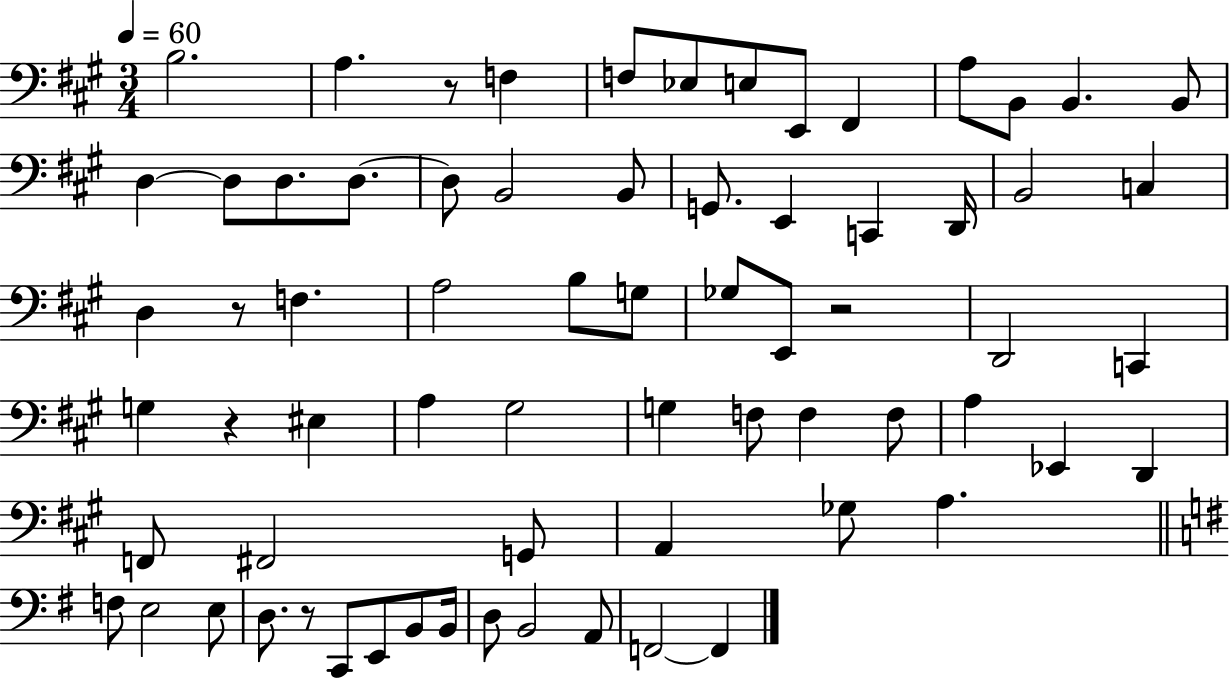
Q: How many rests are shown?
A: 5